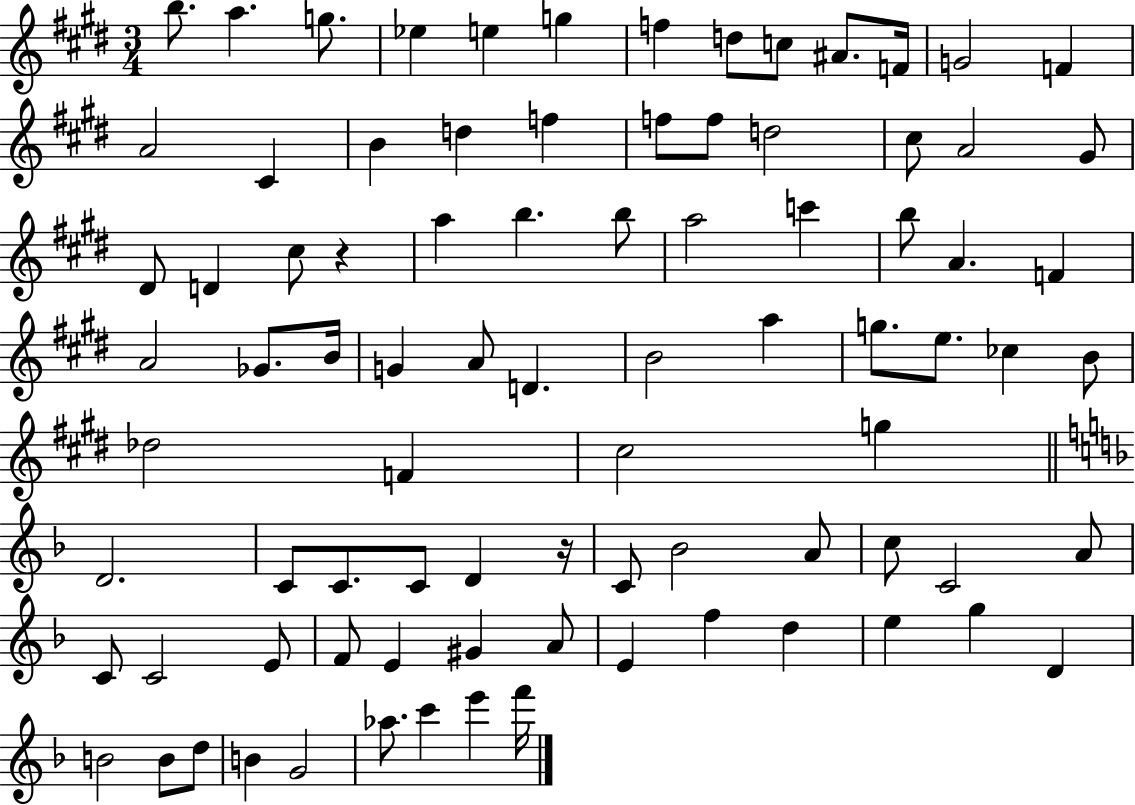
B5/e. A5/q. G5/e. Eb5/q E5/q G5/q F5/q D5/e C5/e A#4/e. F4/s G4/h F4/q A4/h C#4/q B4/q D5/q F5/q F5/e F5/e D5/h C#5/e A4/h G#4/e D#4/e D4/q C#5/e R/q A5/q B5/q. B5/e A5/h C6/q B5/e A4/q. F4/q A4/h Gb4/e. B4/s G4/q A4/e D4/q. B4/h A5/q G5/e. E5/e. Cb5/q B4/e Db5/h F4/q C#5/h G5/q D4/h. C4/e C4/e. C4/e D4/q R/s C4/e Bb4/h A4/e C5/e C4/h A4/e C4/e C4/h E4/e F4/e E4/q G#4/q A4/e E4/q F5/q D5/q E5/q G5/q D4/q B4/h B4/e D5/e B4/q G4/h Ab5/e. C6/q E6/q F6/s